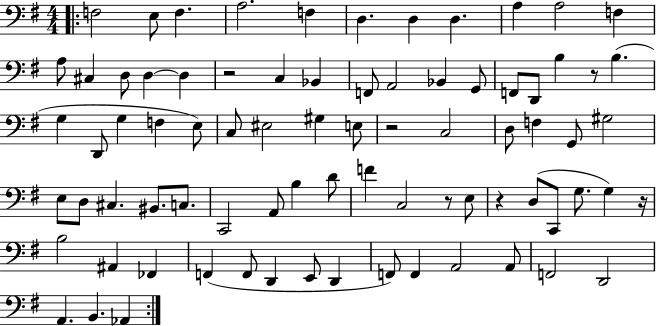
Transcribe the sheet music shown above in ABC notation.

X:1
T:
M:4/4
L:1/8
K:G clef=bass
|: =F,4 E, =F,3 | A,6 =F,2 | D,3 D,2 D,3 | A,2 A,4 =F,2 |
A, ^C,2 D, D,2- D,2 | z4 C,2 _B,,2 | =F,, A,,4 _B,,2 G,, | =F,, D,, B,2 z (B,3 |
G,2 D,, G,2 =F,2 E,) | C, ^E,4 ^G,2 =E, | z4 C,4 | D, =F,2 G,, ^G,4 |
E, D, ^C,3 ^B,,3/2 =C,3/2 | C,,4 A,, B,2 D | =F2 C,4 z E, | z2 (D, C,, G,3/2 G,2) z/2 |
B,4 ^A,,2 _F,,2 | (=F,,2 =F,, D,,2 E,, D,,2 | =F,,) =F,,2 A,,4 A,, | =F,,4 D,,4 |
A,,3 B,,3 _A,,2 :|